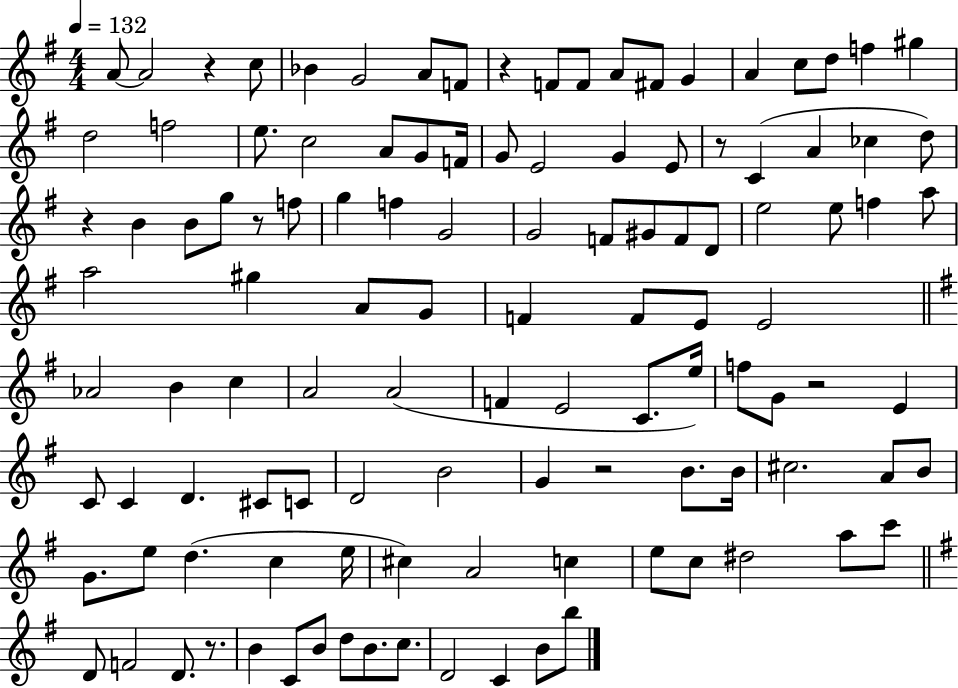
A4/e A4/h R/q C5/e Bb4/q G4/h A4/e F4/e R/q F4/e F4/e A4/e F#4/e G4/q A4/q C5/e D5/e F5/q G#5/q D5/h F5/h E5/e. C5/h A4/e G4/e F4/s G4/e E4/h G4/q E4/e R/e C4/q A4/q Cb5/q D5/e R/q B4/q B4/e G5/e R/e F5/e G5/q F5/q G4/h G4/h F4/e G#4/e F4/e D4/e E5/h E5/e F5/q A5/e A5/h G#5/q A4/e G4/e F4/q F4/e E4/e E4/h Ab4/h B4/q C5/q A4/h A4/h F4/q E4/h C4/e. E5/s F5/e G4/e R/h E4/q C4/e C4/q D4/q. C#4/e C4/e D4/h B4/h G4/q R/h B4/e. B4/s C#5/h. A4/e B4/e G4/e. E5/e D5/q. C5/q E5/s C#5/q A4/h C5/q E5/e C5/e D#5/h A5/e C6/e D4/e F4/h D4/e. R/e. B4/q C4/e B4/e D5/e B4/e. C5/e. D4/h C4/q B4/e B5/e